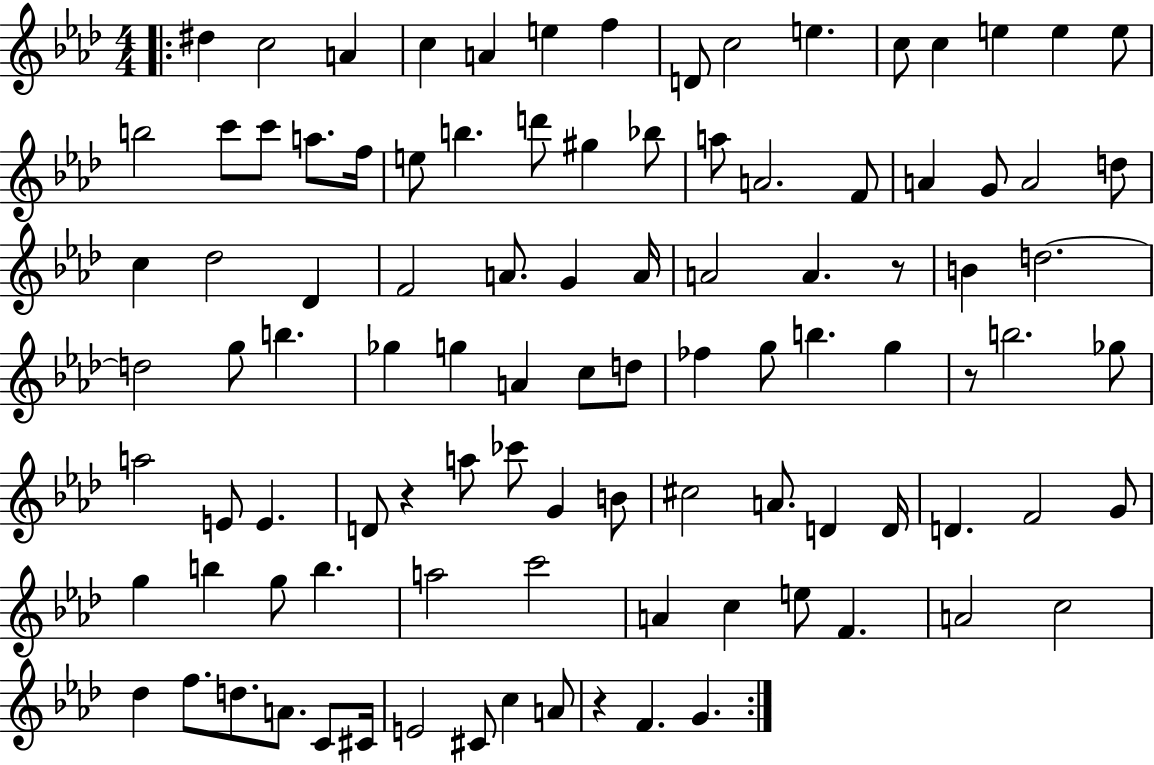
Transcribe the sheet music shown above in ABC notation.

X:1
T:
M:4/4
L:1/8
K:Ab
|: ^d2 c4 =A2 | c2 =A2 =e2 f2 | =D c4 =e3 | c c2 =e2 =e2 =e |
=b4 c' c' =a3/2 f/2 | =e =b3 =d' ^g2 _b | =a =A6 F | =A2 G =A4 =d |
c2 d4 D2 | F4 =A3/2 G2 =A/2 | =A4 =A3 z | =B2 =d6- |
=d4 g =b3 | _g2 =g2 =A2 c =d | _f2 g =b3 g2 | z =b6 _g |
=a4 =E =E3 | =D z2 =a _c' G2 =B | ^c4 =A3/2 =D2 =D/2 | =D3 F4 G |
g2 =b2 g =b3 | =a4 c'4 | =A2 c2 =e F3 | =A4 c4 |
d2 f3/2 =d3/2 =A3/2 C ^C/2 | =E4 ^C =c2 =A | z2 F3 G3 :|